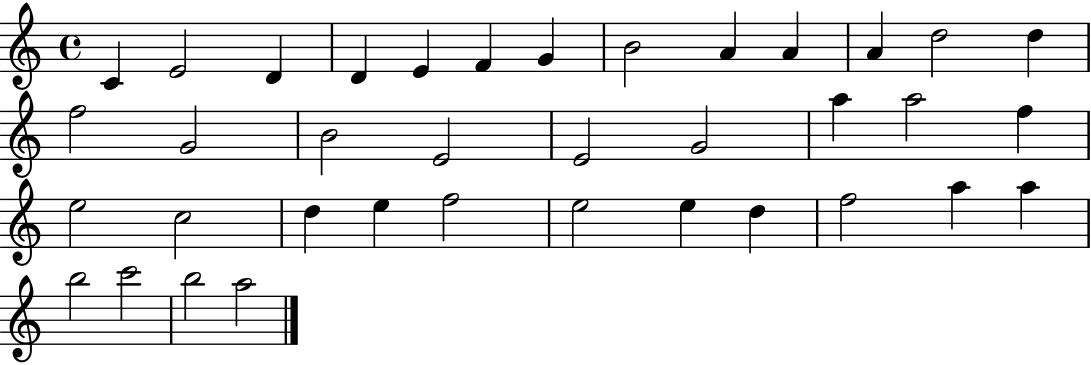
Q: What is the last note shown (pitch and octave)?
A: A5